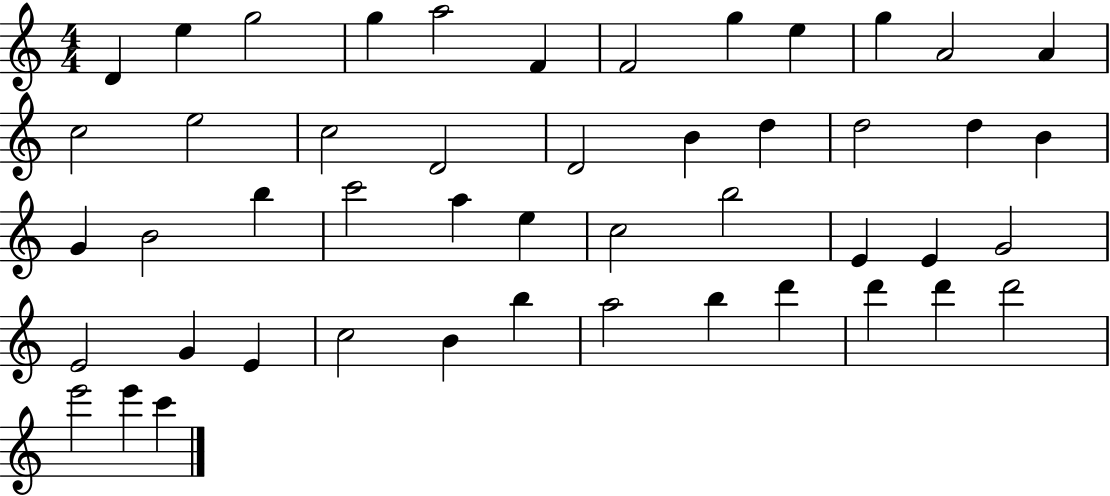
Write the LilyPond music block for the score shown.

{
  \clef treble
  \numericTimeSignature
  \time 4/4
  \key c \major
  d'4 e''4 g''2 | g''4 a''2 f'4 | f'2 g''4 e''4 | g''4 a'2 a'4 | \break c''2 e''2 | c''2 d'2 | d'2 b'4 d''4 | d''2 d''4 b'4 | \break g'4 b'2 b''4 | c'''2 a''4 e''4 | c''2 b''2 | e'4 e'4 g'2 | \break e'2 g'4 e'4 | c''2 b'4 b''4 | a''2 b''4 d'''4 | d'''4 d'''4 d'''2 | \break e'''2 e'''4 c'''4 | \bar "|."
}